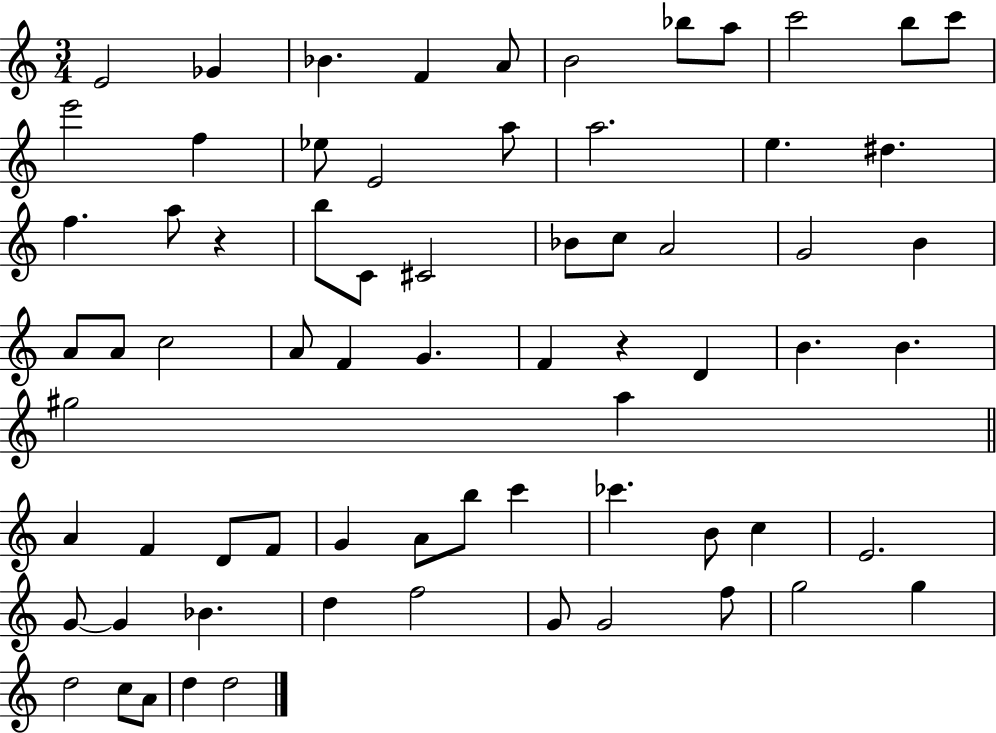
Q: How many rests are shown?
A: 2